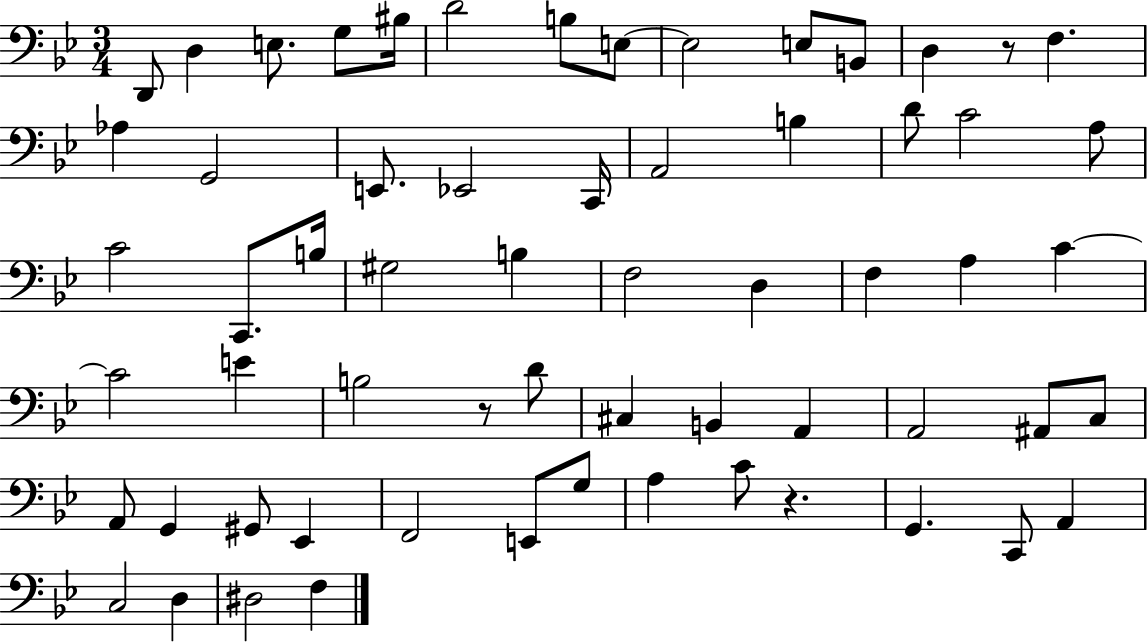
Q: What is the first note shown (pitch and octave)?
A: D2